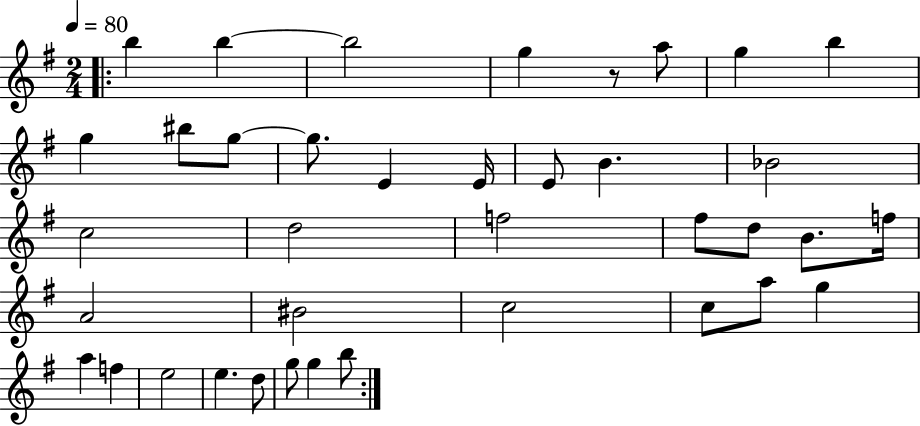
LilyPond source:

{
  \clef treble
  \numericTimeSignature
  \time 2/4
  \key g \major
  \tempo 4 = 80
  \repeat volta 2 { \bar ".|:" b''4 b''4~ | b''2 | g''4 r8 a''8 | g''4 b''4 | \break g''4 bis''8 g''8~ | g''8. e'4 e'16 | e'8 b'4. | bes'2 | \break c''2 | d''2 | f''2 | fis''8 d''8 b'8. f''16 | \break a'2 | bis'2 | c''2 | c''8 a''8 g''4 | \break a''4 f''4 | e''2 | e''4. d''8 | g''8 g''4 b''8 | \break }
}